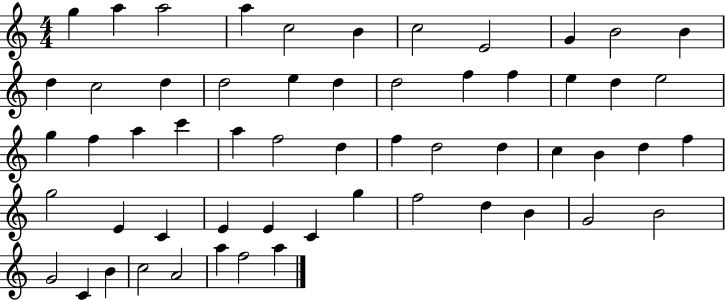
G5/q A5/q A5/h A5/q C5/h B4/q C5/h E4/h G4/q B4/h B4/q D5/q C5/h D5/q D5/h E5/q D5/q D5/h F5/q F5/q E5/q D5/q E5/h G5/q F5/q A5/q C6/q A5/q F5/h D5/q F5/q D5/h D5/q C5/q B4/q D5/q F5/q G5/h E4/q C4/q E4/q E4/q C4/q G5/q F5/h D5/q B4/q G4/h B4/h G4/h C4/q B4/q C5/h A4/h A5/q F5/h A5/q